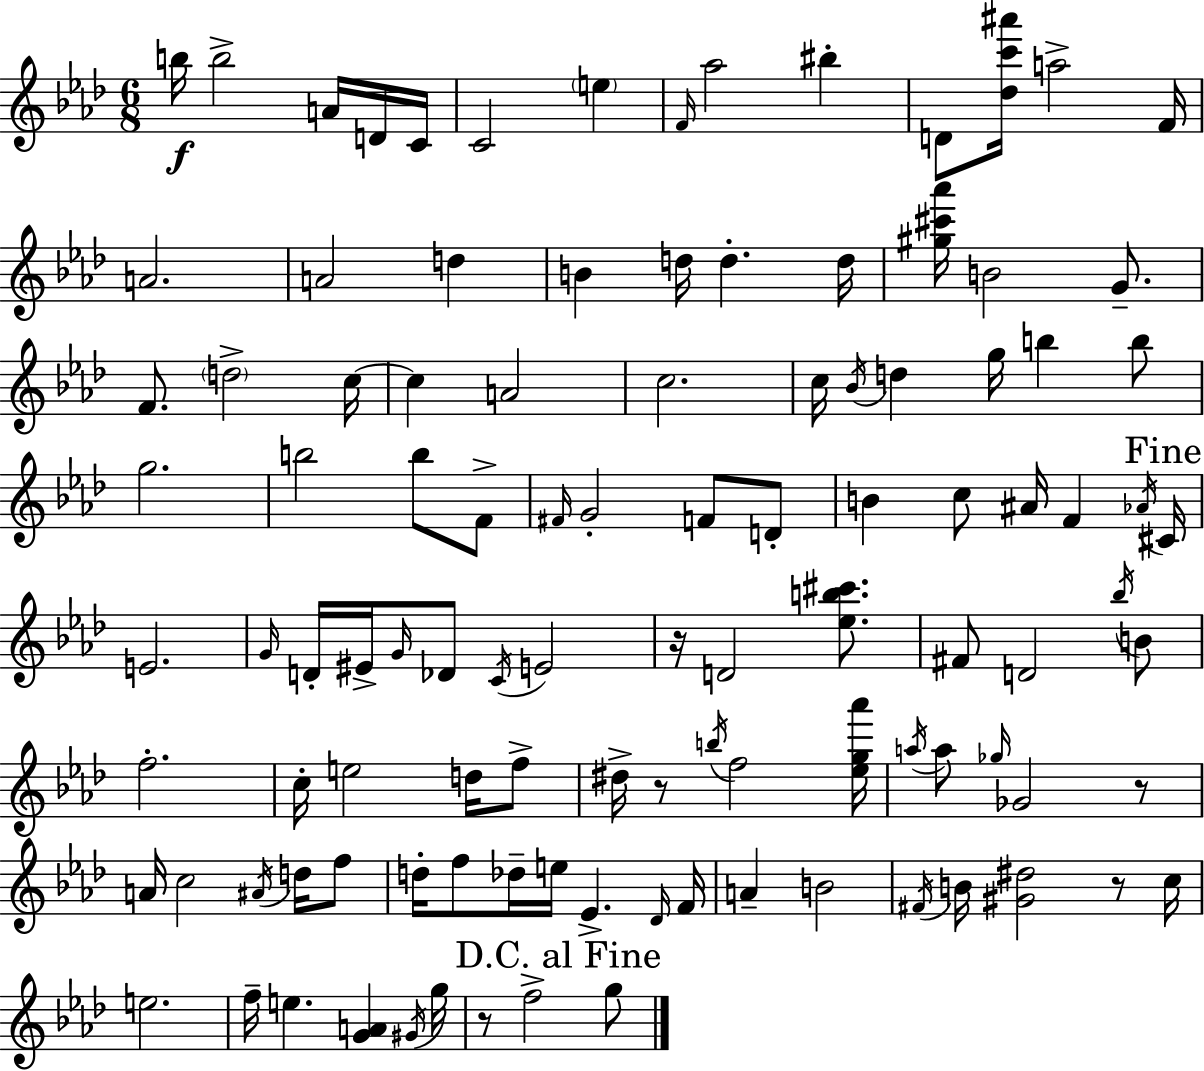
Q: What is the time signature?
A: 6/8